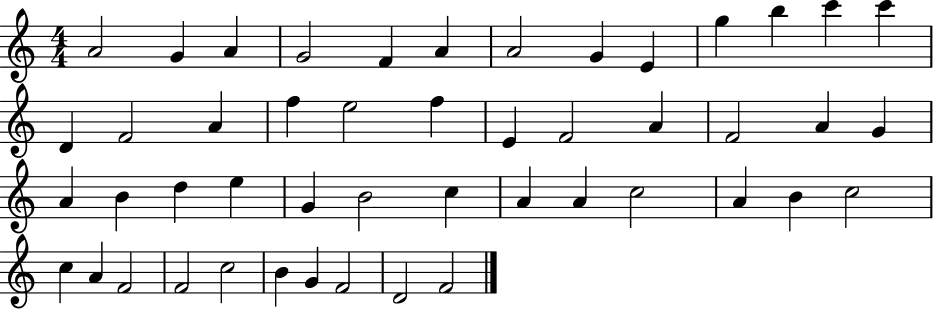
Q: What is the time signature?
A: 4/4